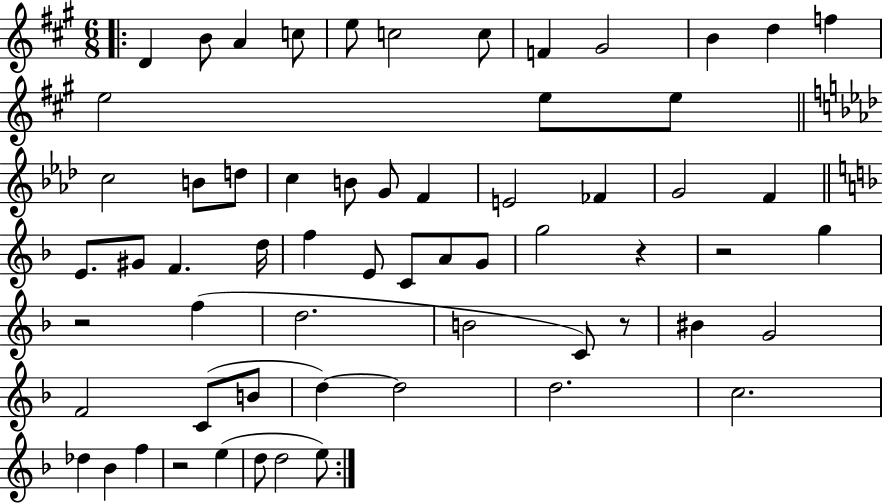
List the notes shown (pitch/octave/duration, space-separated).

D4/q B4/e A4/q C5/e E5/e C5/h C5/e F4/q G#4/h B4/q D5/q F5/q E5/h E5/e E5/e C5/h B4/e D5/e C5/q B4/e G4/e F4/q E4/h Fb4/q G4/h F4/q E4/e. G#4/e F4/q. D5/s F5/q E4/e C4/e A4/e G4/e G5/h R/q R/h G5/q R/h F5/q D5/h. B4/h C4/e R/e B#4/q G4/h F4/h C4/e B4/e D5/q D5/h D5/h. C5/h. Db5/q Bb4/q F5/q R/h E5/q D5/e D5/h E5/e